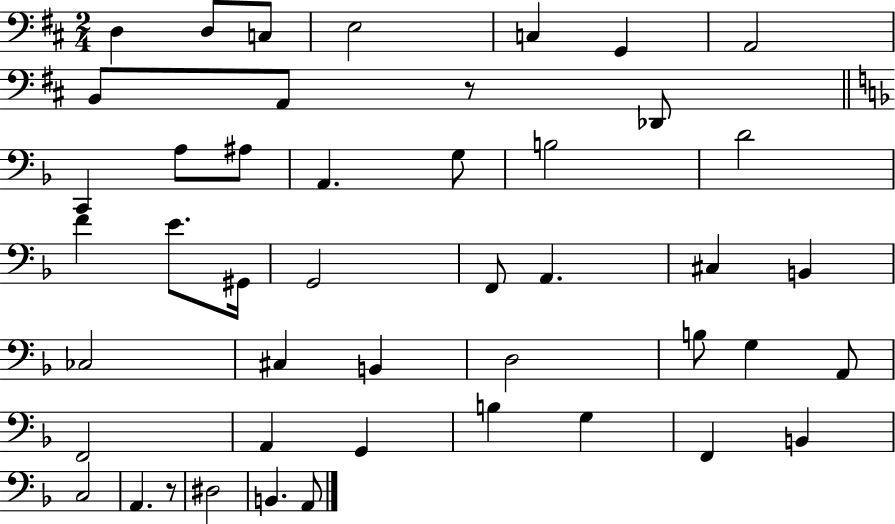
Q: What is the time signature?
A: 2/4